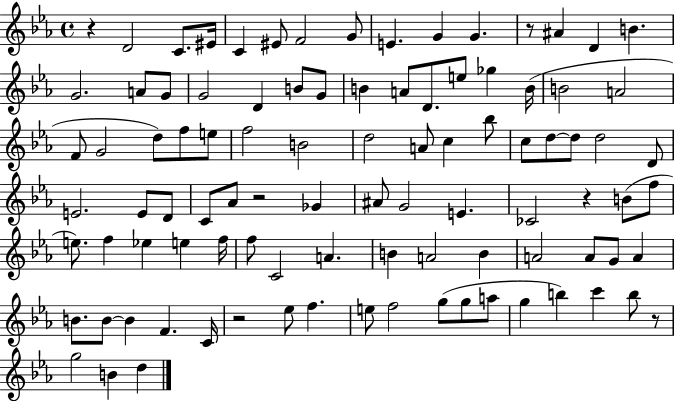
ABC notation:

X:1
T:
M:C
L:1/8
K:Eb
z2 D4 C3/2 ^E/2 | C2 ^E F4 G | =E3 G2 G3 | z ^A2 D2 =B3 |
G6 =A G | G4 D2 =B G | =B2 =A D3/2 =e _g2 (=B/2 | =B4 =A4 |
F G4 d) f =e | f4 =B4 | d4 =A c2 b | c d- d d4 D |
=E6 =E D | C A z4 _G2 | ^A G4 =E3 | _C4 z2 (=B f |
=e3/2) f2 _e2 =e2 f/2 | f C4 =A3 | =B2 =A4 =B2 | =A4 =A G =A2 |
=B3/2 =B- =B2 F3 C/2 | z4 e f3 | =e f4 (g g =a | g2 =b2) c'2 =b z |
g4 =B2 d2 |]